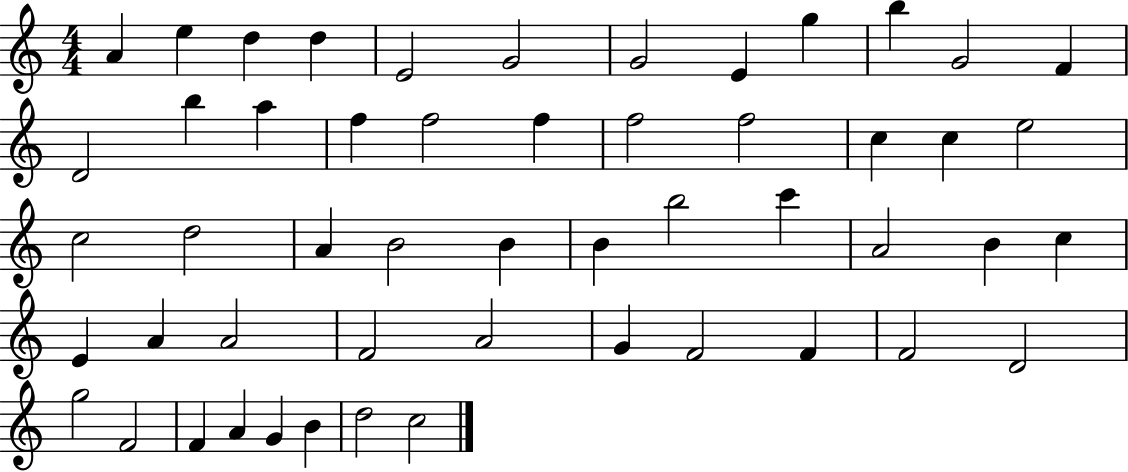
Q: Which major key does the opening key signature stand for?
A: C major